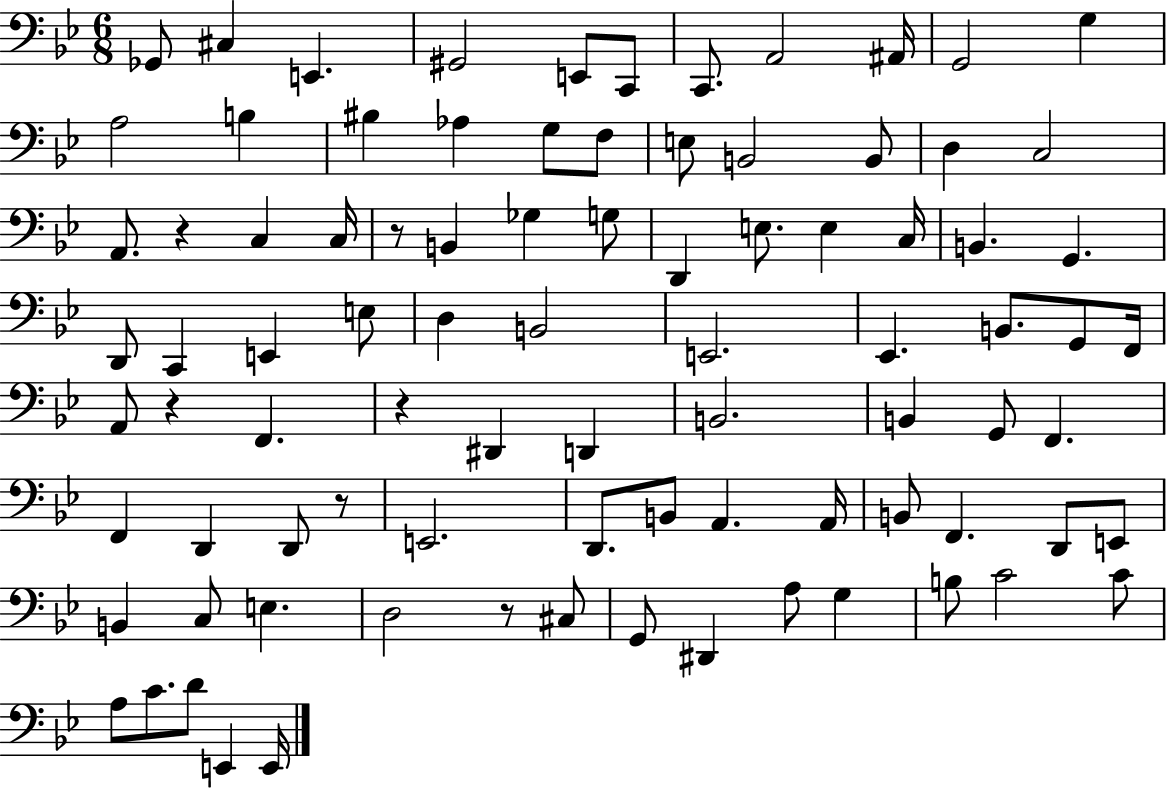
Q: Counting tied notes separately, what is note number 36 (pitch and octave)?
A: C2